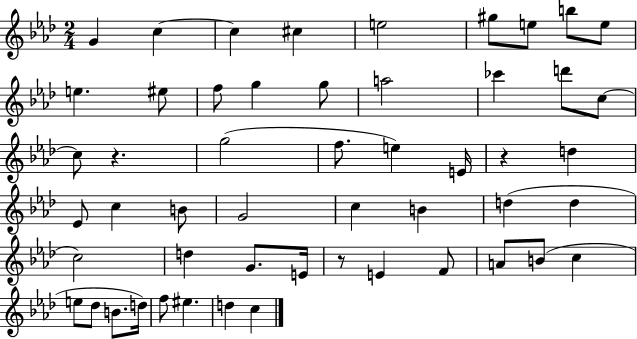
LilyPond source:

{
  \clef treble
  \numericTimeSignature
  \time 2/4
  \key aes \major
  g'4 c''4~ | c''4 cis''4 | e''2 | gis''8 e''8 b''8 e''8 | \break e''4. eis''8 | f''8 g''4 g''8 | a''2 | ces'''4 d'''8 c''8~ | \break c''8 r4. | g''2( | f''8. e''4) e'16 | r4 d''4 | \break ees'8 c''4 b'8 | g'2 | c''4 b'4 | d''4( d''4 | \break c''2) | d''4 g'8. e'16 | r8 e'4 f'8 | a'8 b'8( c''4 | \break e''8 des''8 b'8. d''16) | f''8 eis''4. | d''4 c''4 | \bar "|."
}